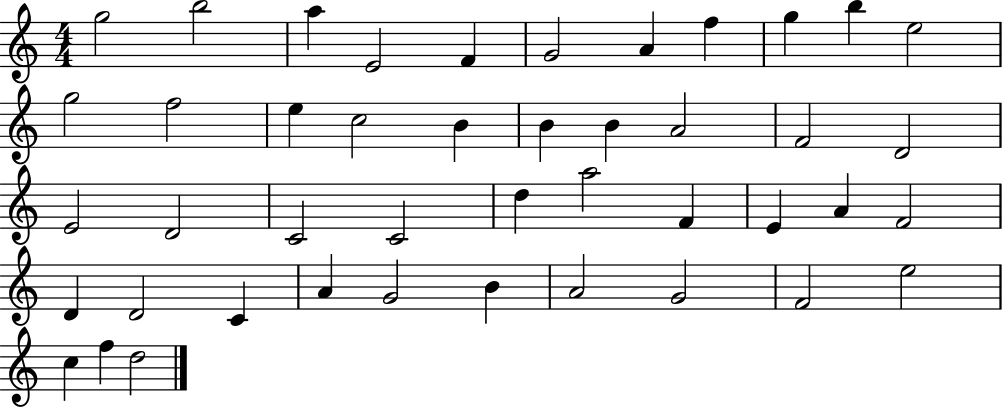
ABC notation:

X:1
T:
M:4/4
L:1/8
K:C
g4 b4 | a2 E4 F2 | G4 A2 f2 | g2 b2 e4 |
g4 f4 | e2 c4 B2 | B2 B2 A4 | F4 D4 |
E4 D4 | C4 C4 | d2 a4 F2 | E2 A2 F4 |
D2 D4 C2 | A2 G4 B2 | A4 G4 | F4 e4 |
c2 f2 d4 |]